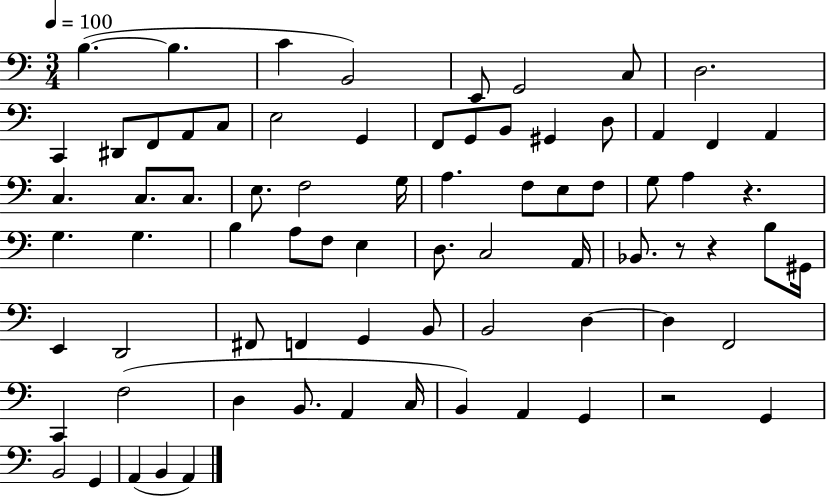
{
  \clef bass
  \numericTimeSignature
  \time 3/4
  \key c \major
  \tempo 4 = 100
  b4.~( b4. | c'4 b,2) | e,8 g,2 c8 | d2. | \break c,4 dis,8 f,8 a,8 c8 | e2 g,4 | f,8 g,8 b,8 gis,4 d8 | a,4 f,4 a,4 | \break c4. c8. c8. | e8. f2 g16 | a4. f8 e8 f8 | g8 a4 r4. | \break g4. g4. | b4 a8 f8 e4 | d8. c2 a,16 | bes,8. r8 r4 b8 gis,16 | \break e,4 d,2 | fis,8 f,4 g,4 b,8 | b,2 d4~ | d4 f,2 | \break c,4 f2( | d4 b,8. a,4 c16 | b,4) a,4 g,4 | r2 g,4 | \break b,2 g,4 | a,4( b,4 a,4) | \bar "|."
}